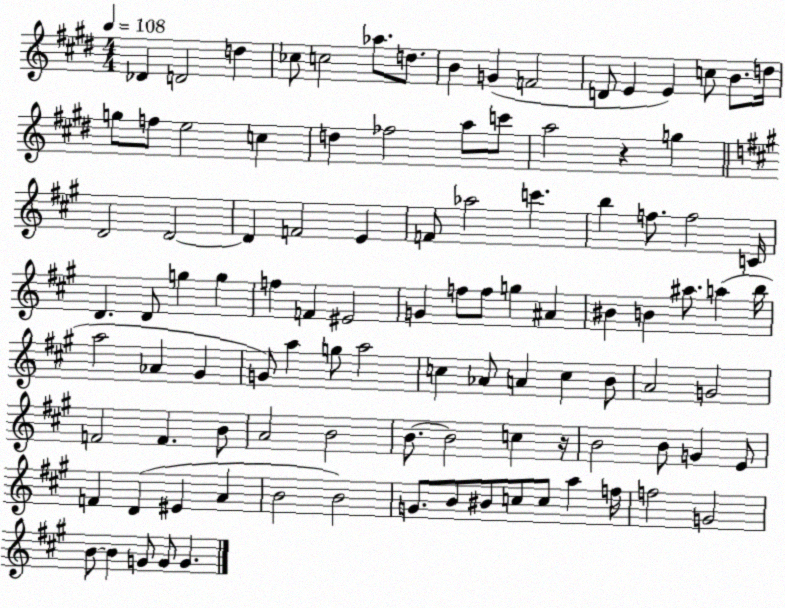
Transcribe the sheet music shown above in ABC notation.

X:1
T:
M:4/4
L:1/8
Q:1/4=108
K:E
_D2 =D4 =d2 | _c =c4 _a3/2 =d3/2 | B2 (=G2 =F4 | =D E2 E2) =c B3/2 =d/2 |
=g =f e4 =c2 | =d2 _f4 a =c' | a4 z2 =g2 ||
K:A
D4 D4- | D2 =F4 E2 | =F _a4 =c'3 | b2 =f3/2 =f4 =C/2 |
D3 D =g2 =g2 | =f2 =F2 ^E4 | =G2 =f =f =g2 ^A2 | ^B2 =B2 ^a3/2 (=a2 =b/2 |
a4 _A2 G2 | =G) a2 =g a4 | =c2 _A =A2 =c2 B | A4 =G4 |
=F4 =F3 B | A4 B4 | B3/2- B4 =c2 z/2 | B4 B =G2 E |
=F2 (D2 ^E2 A2 | B4 B4) | =G3/2 B ^B =c =c a2 =f/2 | =f4 =G4 |
B- B2 =G =G =G3 |]